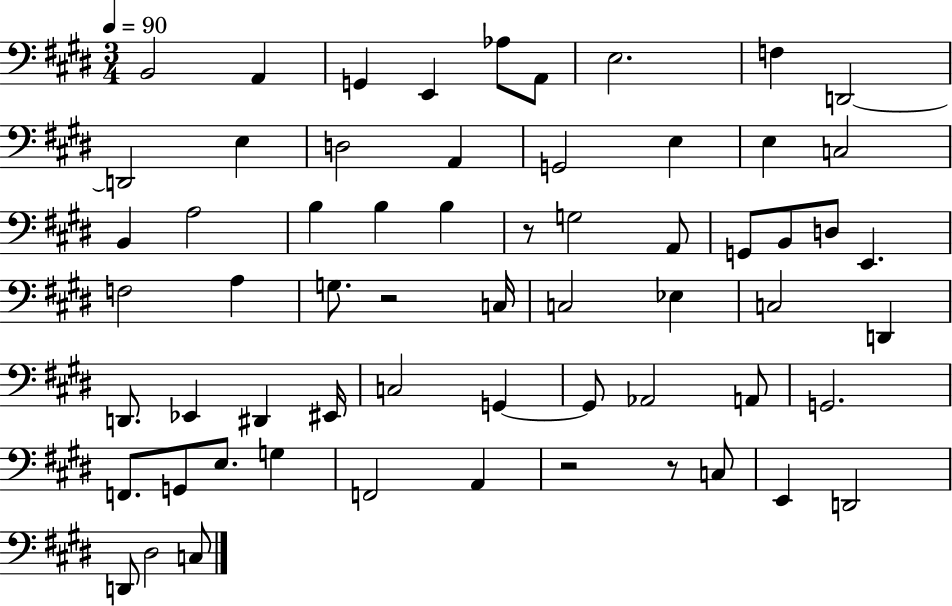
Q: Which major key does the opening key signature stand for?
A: E major